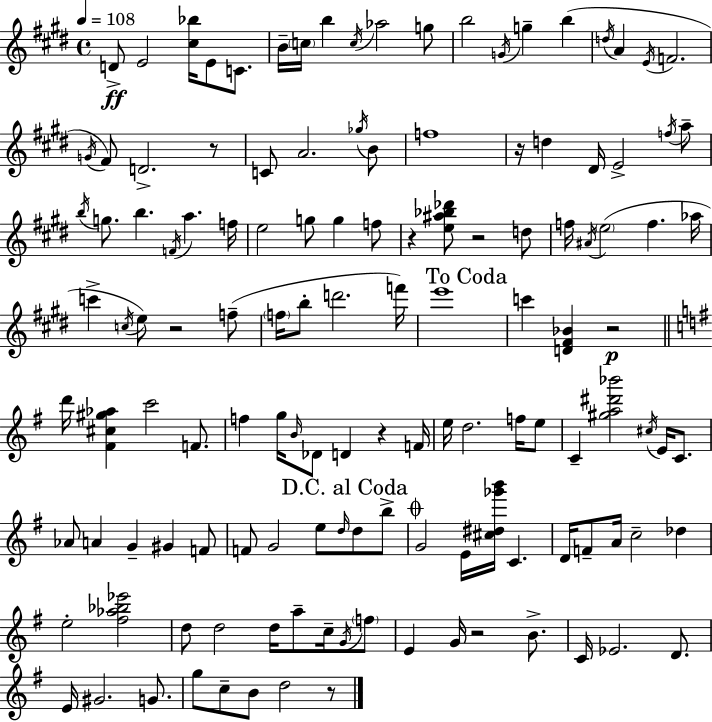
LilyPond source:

{
  \clef treble
  \time 4/4
  \defaultTimeSignature
  \key e \major
  \tempo 4 = 108
  d'8->\ff e'2 <cis'' bes''>16 e'8 c'8. | b'16-- \parenthesize c''16 b''4 \acciaccatura { c''16 } aes''2 g''8 | b''2 \acciaccatura { g'16 } g''4-- b''4( | \acciaccatura { d''16 } a'4 \acciaccatura { e'16 } f'2. | \break \acciaccatura { g'16 }) fis'8 d'2.-> r8 | c'8 a'2. \acciaccatura { ges''16 } b'8 | f''1 | r16 d''4 dis'16 e'2-> \acciaccatura { f''16 } a''8-- | \break \acciaccatura { b''16 } g''8. b''4. \acciaccatura { f'16 } a''4. f''16 | e''2 g''8 g''4 f''8 | r4 <e'' ais'' bes'' des'''>8 r2 d''8 | f''16 \acciaccatura { ais'16 }( \parenthesize e''2 f''4. aes''16 | \break c'''4-> \acciaccatura { c''16 }) e''8 r2 f''8--( | \parenthesize f''16 b''8-. d'''2. f'''16) | e'''1 | \once \override Score.RehearsalMark.break-visibility = #begin-of-line-invisible \once \override Score.RehearsalMark.self-alignment-X = #RIGHT \mark "To Coda" c'''4 <d' fis' bes'>4 r2\p | \break \bar "||" \break \key e \minor d'''16 <fis' cis'' gis'' aes''>4 c'''2 f'8. | f''4 g''16 \grace { b'16 } des'8 d'4 r4 f'16 | e''16 d''2. f''16 e''8 | c'4-- <gis'' a'' dis''' bes'''>2 \acciaccatura { cis''16 } e'16 c'8. | \break aes'8 a'4 g'4-- gis'4 f'8 | f'8 g'2 e''8 \grace { d''16 } d''8 b''8-> | \once \override Score.RehearsalMark.break-visibility = #begin-of-line-invisible \once \override Score.RehearsalMark.self-alignment-X = #RIGHT \mark "D.C. al Coda" <>^\markup { \musicglyph "scripts.coda" } g'2 e'16 <cis'' dis'' ges''' b'''>16 c'4. | d'16 f'8-- a'16 c''2-- des''4 | \break e''2-. <fis'' aes'' bes'' ees'''>2 | d''8 d''2 d''16 a''8-- c''16-- \acciaccatura { g'16 } \parenthesize f''8 | e'4 g'16 r2 b'8.-> | c'16 ees'2. d'8. | \break e'16 gis'2. g'8. | g''8 c''8-- b'8 d''2 r8 | \bar "|."
}